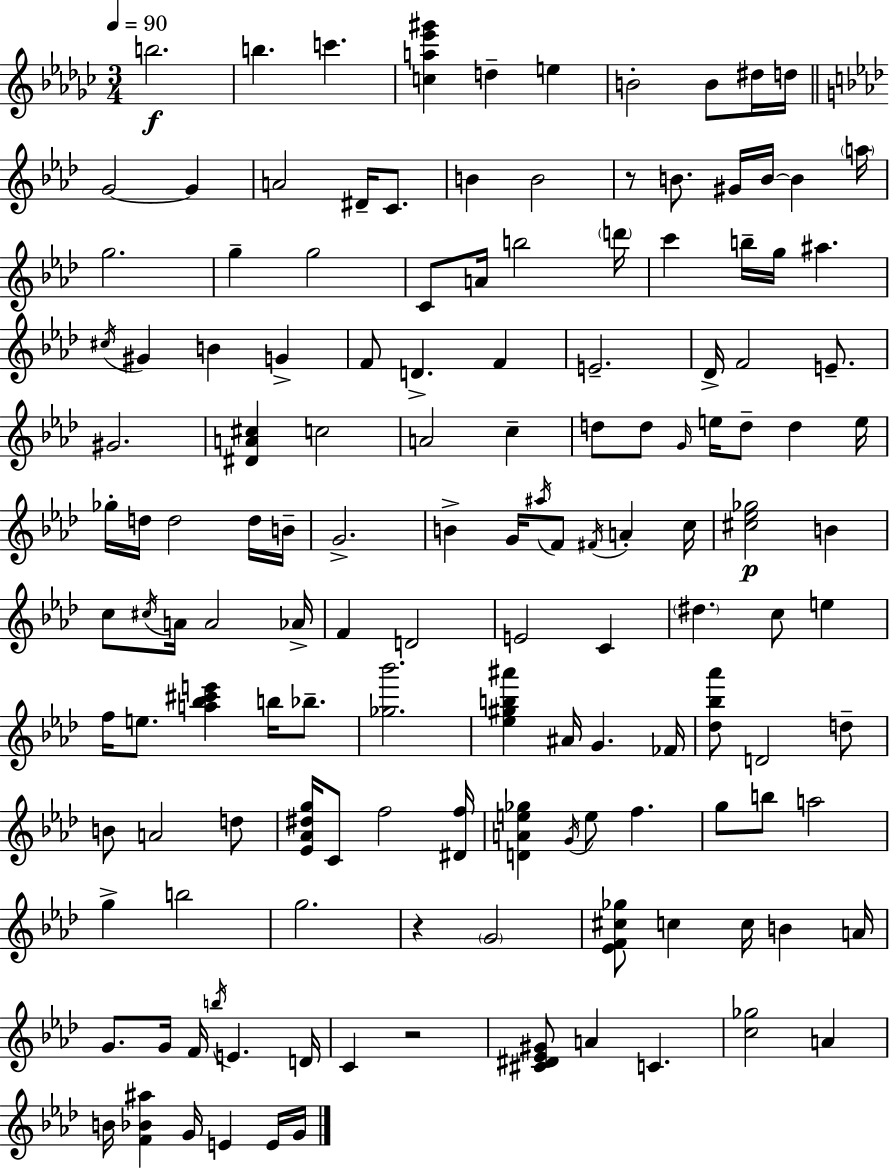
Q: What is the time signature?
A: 3/4